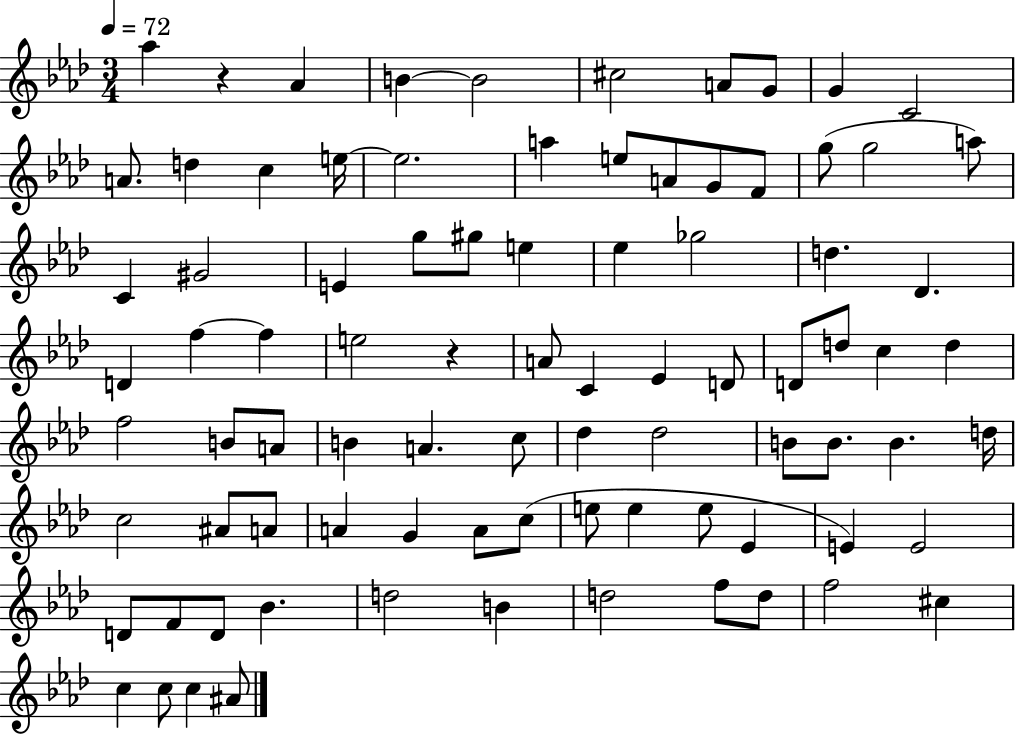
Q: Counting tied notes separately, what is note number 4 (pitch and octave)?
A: B4